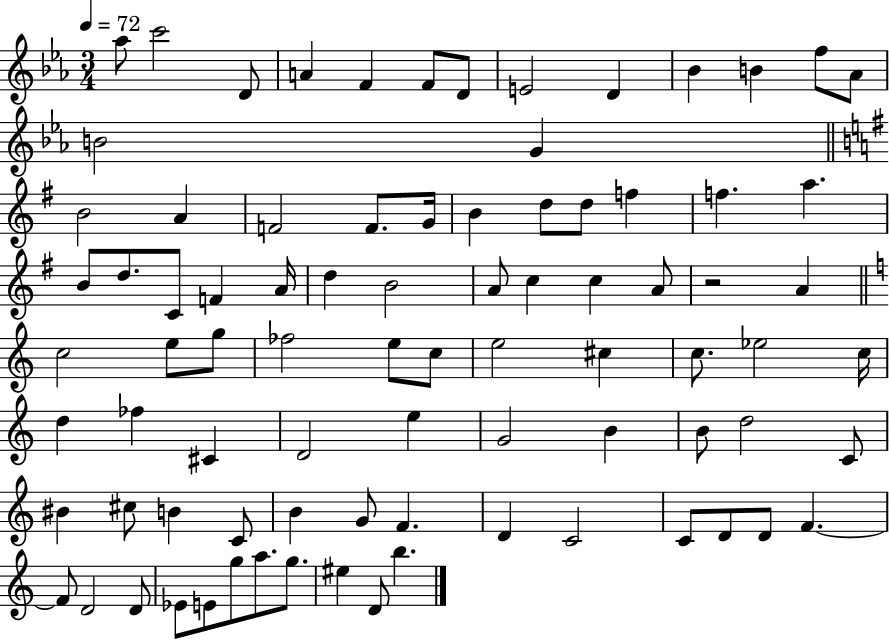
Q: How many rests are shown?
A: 1